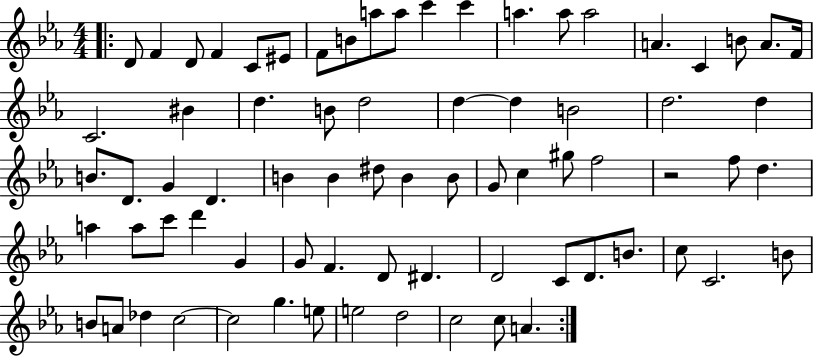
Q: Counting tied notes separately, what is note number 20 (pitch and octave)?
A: F4